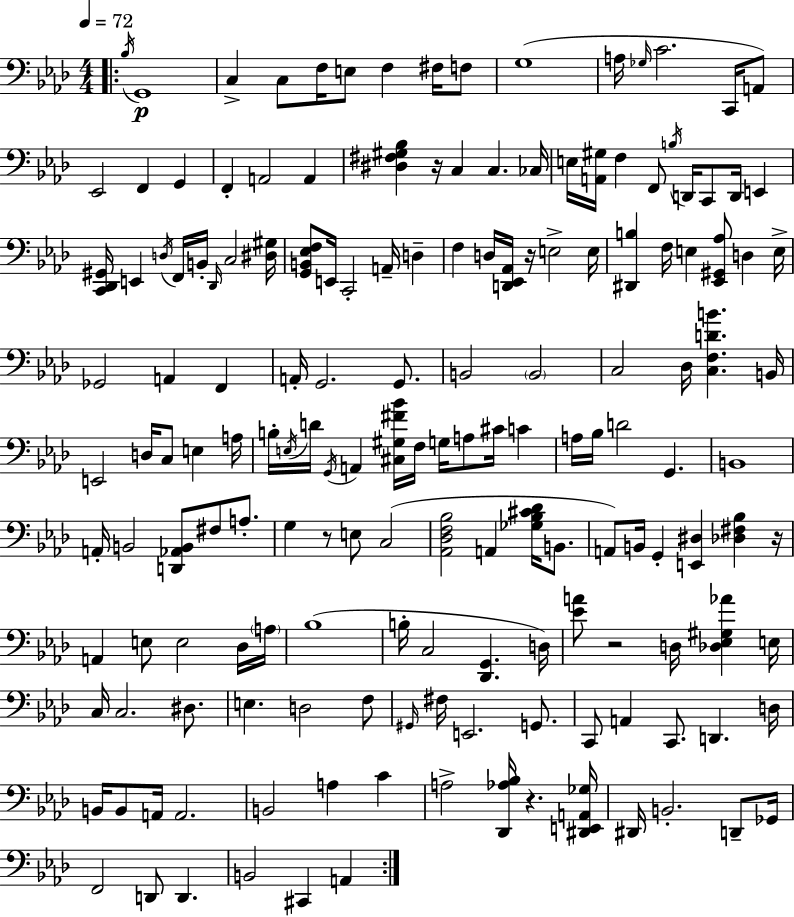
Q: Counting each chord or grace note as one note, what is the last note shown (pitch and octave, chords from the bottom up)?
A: A2